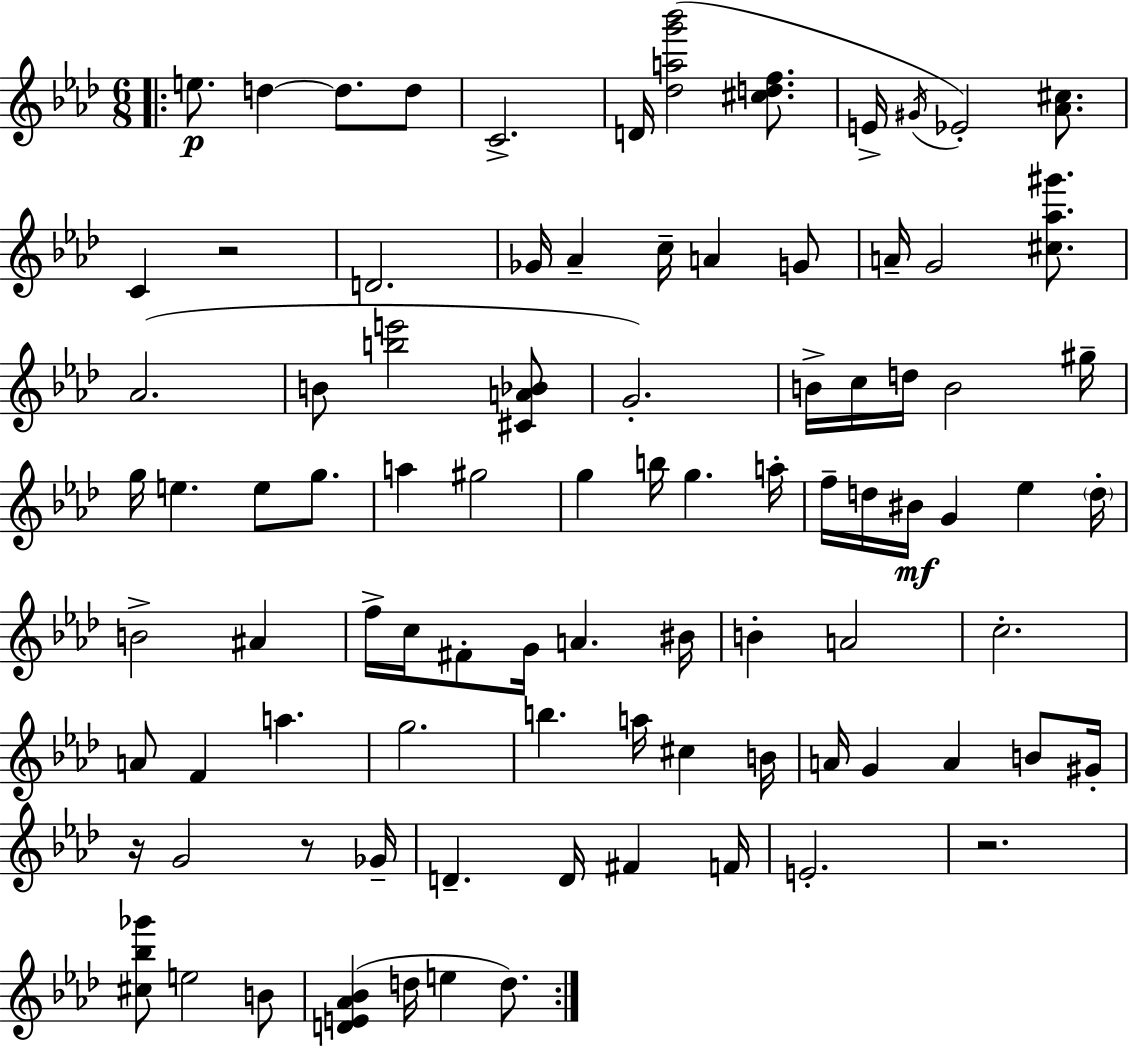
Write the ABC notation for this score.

X:1
T:
M:6/8
L:1/8
K:Ab
|: !p!=e3/2 =d2- =d3/2 =d | !accent!C6 | =D/2 ([_d=ag'b']4 [^c=df]3/2 | !accent!=E/2 {/^G/2} ._E4) [A^c]3/2 |
C2 z4 | =D6 | _G/2 !tenuto!A2 !tenuto!c/2 =A2 =G | !tenuto!=A/2 G4 [^c_a^g']3/2 |
(A6 | =B [=b=e']4 [^C=A_B] | .G6) | !accent!=B/2 c/2 =d/2 =B4 !tenuto!^g/2 |
g/2 =e3 =e g3/2 | =a2 ^g4 | g2 =b/2 g3 .=a/2 | !tenuto!f/2 =d/2 !mf!^B/2 G2 e2 .=d/2 |
!accent!=B4 ^A2 | !accent!f/2 c/2 .^F G/2 =A3 ^B/2 | .=B2 =A4 | .c6 |
=A F2 =a3 | g6 | =b3 =a/2 ^c2 =B/2 | =A/2 G2 =A2 =B .^G/2 |
z/2 G4 z !tenuto!_G/2 | !tenuto!=D3 =D/2 ^F2 =F/2 | .=E6 | z6 |
[^cb_g'] =e4 =B | ([=D=EAB]2 =d/2 =e2 =d3/2) :|